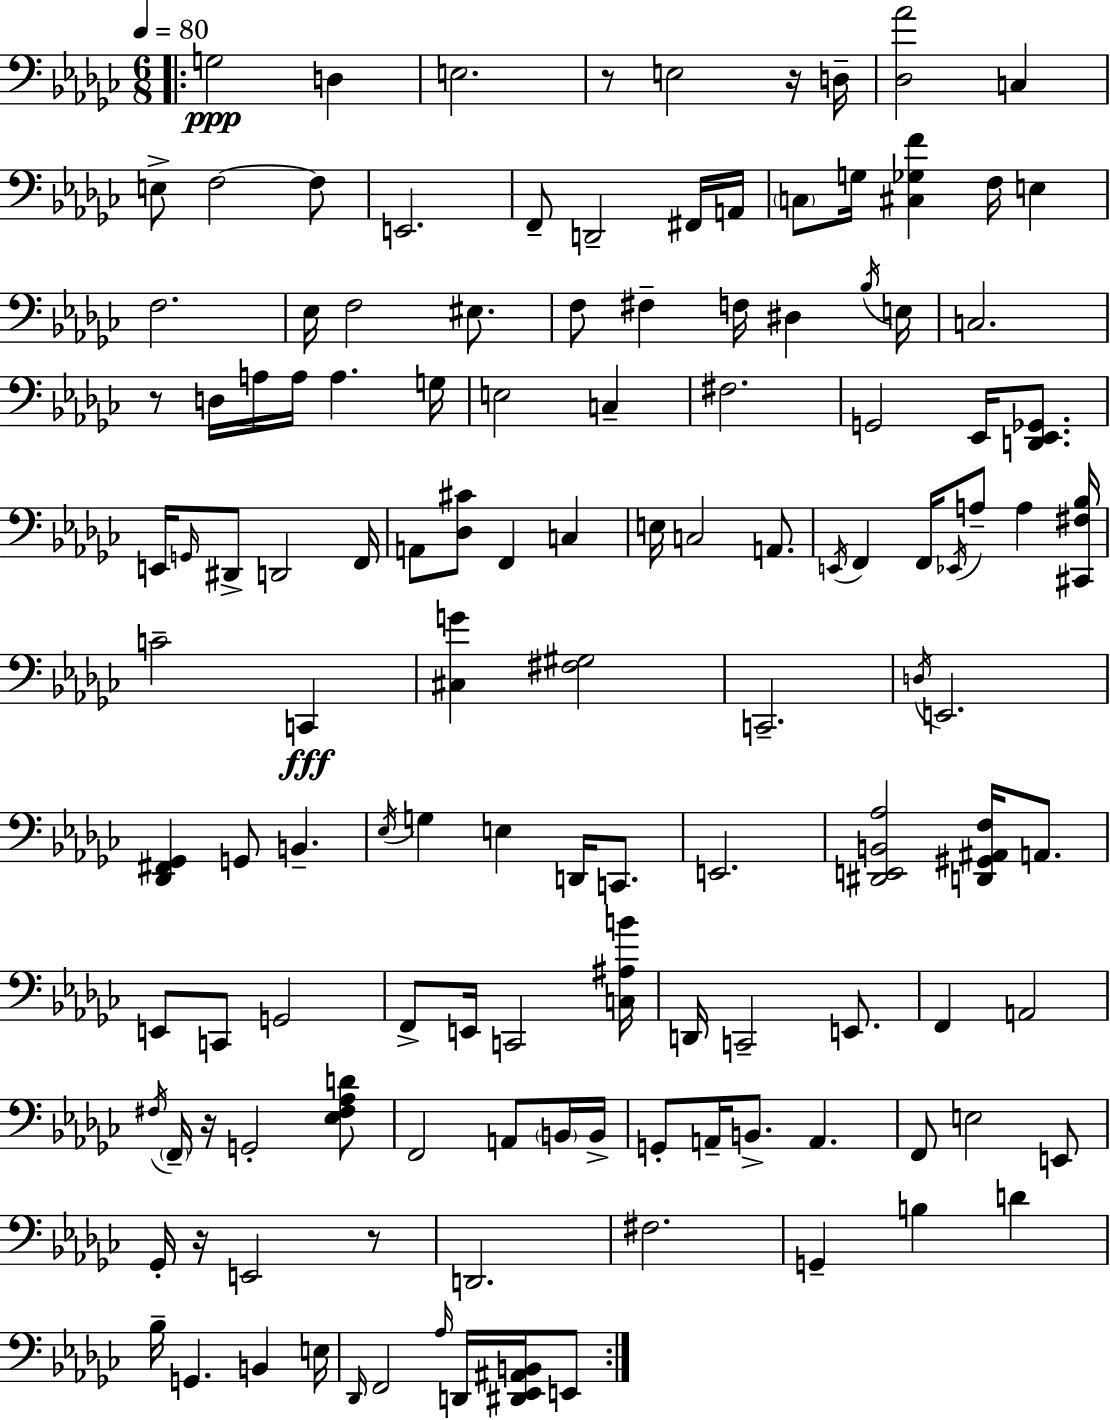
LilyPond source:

{
  \clef bass
  \numericTimeSignature
  \time 6/8
  \key ees \minor
  \tempo 4 = 80
  \repeat volta 2 { \bar ".|:" g2\ppp d4 | e2. | r8 e2 r16 d16-- | <des aes'>2 c4 | \break e8-> f2~ f8 | e,2. | f,8-- d,2-- fis,16 a,16 | \parenthesize c8 g16 <cis ges f'>4 f16 e4 | \break f2. | ees16 f2 eis8. | f8 fis4-- f16 dis4 \acciaccatura { bes16 } e16 | c2. | \break r8 d16 a16 a16 a4. g16 | e2 c4-- | fis2. | g,2 ees,16 <d, ees, ges,>8. | \break e,16 \grace { g,16 } dis,8-> d,2 f,16 | a,8 <des cis'>8 f,4 c4 | e16 c2 a,8. | \acciaccatura { e,16 } f,4 f,16 \acciaccatura { ees,16 } a8-- a4 <cis, fis bes>16 | \break c'2-- c,4\fff | <cis g'>4 <fis gis>2 | c,2.-- | \acciaccatura { d16 } e,2. | \break <des, fis, ges,>4 g,8 b,4.-- | \acciaccatura { ees16 } g4 e4 d,16 c,8. | e,2. | <dis, e, b, aes>2 <d, gis, ais, f>16 a,8. | \break e,8 c,8 g,2 | f,8-> e,16 c,2 <c ais b'>16 | d,16 c,2-- e,8. | f,4 a,2 | \break \acciaccatura { fis16 } \parenthesize f,16-- r16 g,2-. <ees fis aes d'>8 | f,2 a,8 \parenthesize b,16 b,16-> | g,8-. a,16-- b,8.-> a,4. | f,8 e2 e,8 | \break ges,16-. r16 e,2 r8 | d,2. | fis2. | g,4-- b4 d'4 | \break bes16-- g,4. b,4 e16 | \grace { des,16 } f,2 \grace { aes16 } d,16 <dis, ees, ais, b,>16 e,8 | }
}